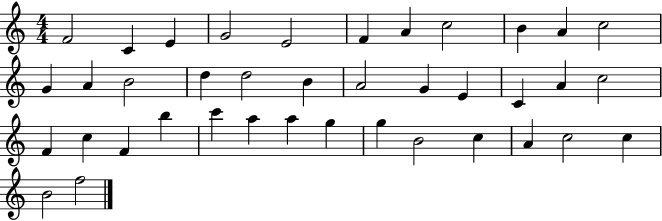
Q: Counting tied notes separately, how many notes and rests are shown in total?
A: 39